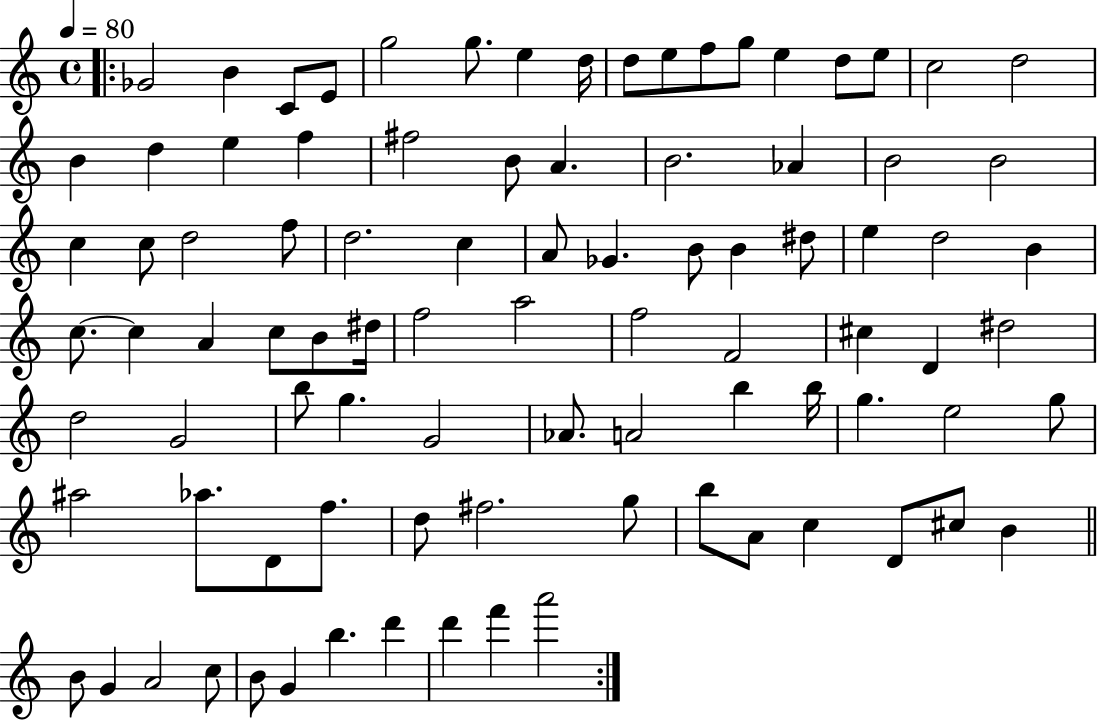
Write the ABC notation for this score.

X:1
T:
M:C
L:1/8
Q:1/4=80
K:C
|: _G4 B2 C E | g4 g3/2 e2 d/2 | d e f g e2 d e | c4 d4 |
B2 d2 e2 f2 | ^f4 B A3 | B6 _A2 | B4 B4 |
c2 c d4 f | d6 c2 | A _G3 B B2 ^d | e2 d4 B2 |
c3/2- c2 A2 c B ^d/2 | f4 a4 | f4 F4 | ^c2 D2 ^d4 |
d4 G4 | b g3 G4 | _A3/2 =A4 b2 b/2 | g3 e4 g |
^a4 _a3/2 D f3/2 | d ^f6 g | b A c2 D ^c B2 ||
K:C
B G2 A4 c | B G2 b3 d'2 | d'2 f'2 a'4 :|